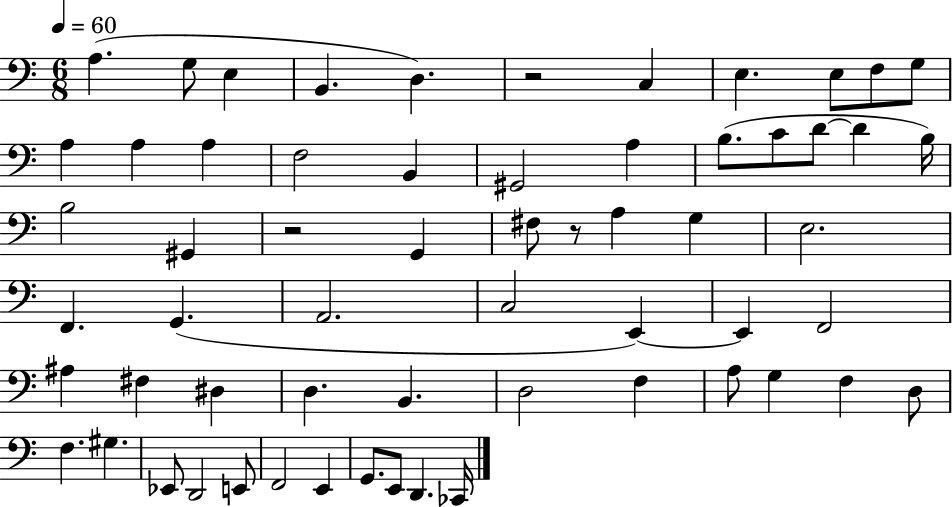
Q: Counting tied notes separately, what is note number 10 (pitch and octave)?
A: G3